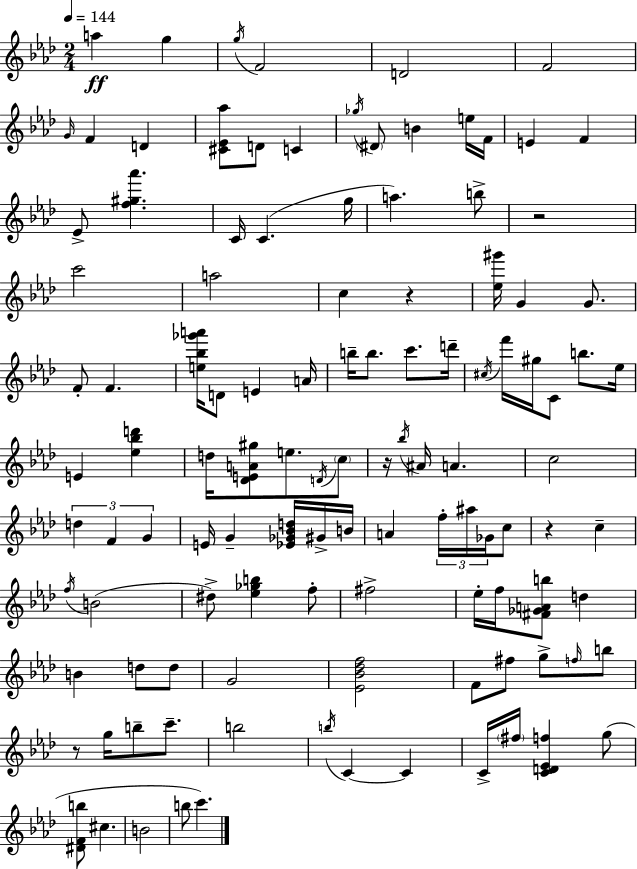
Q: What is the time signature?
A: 2/4